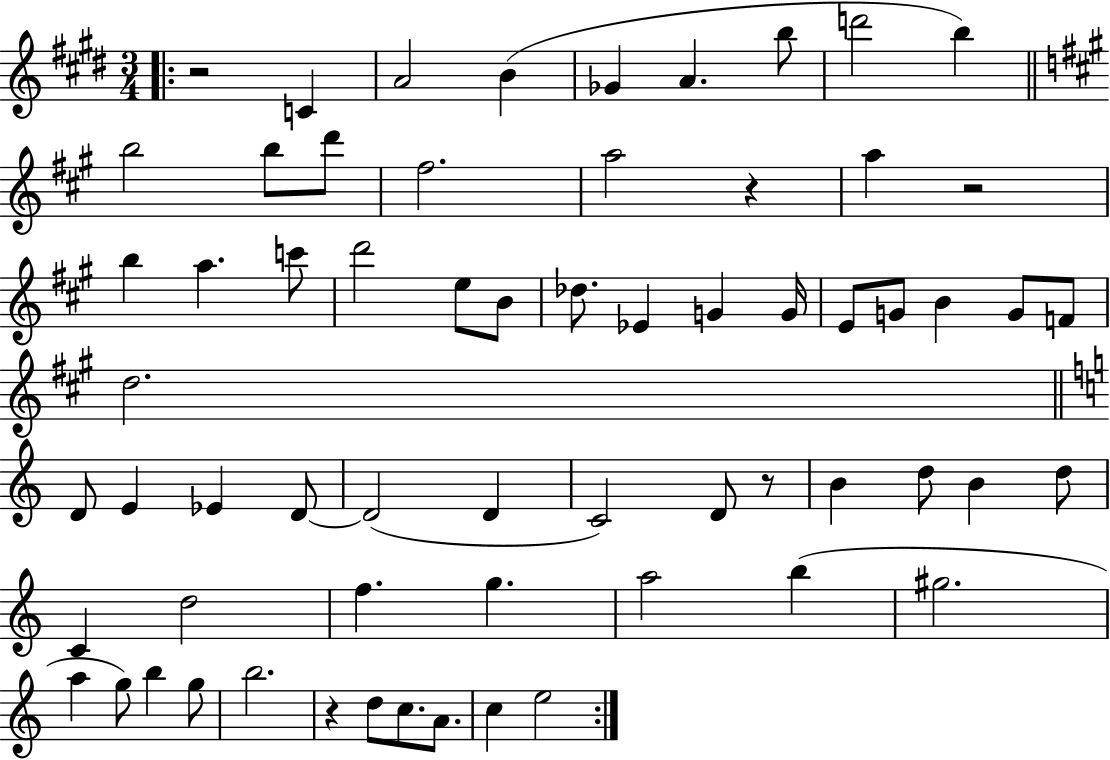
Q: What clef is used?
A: treble